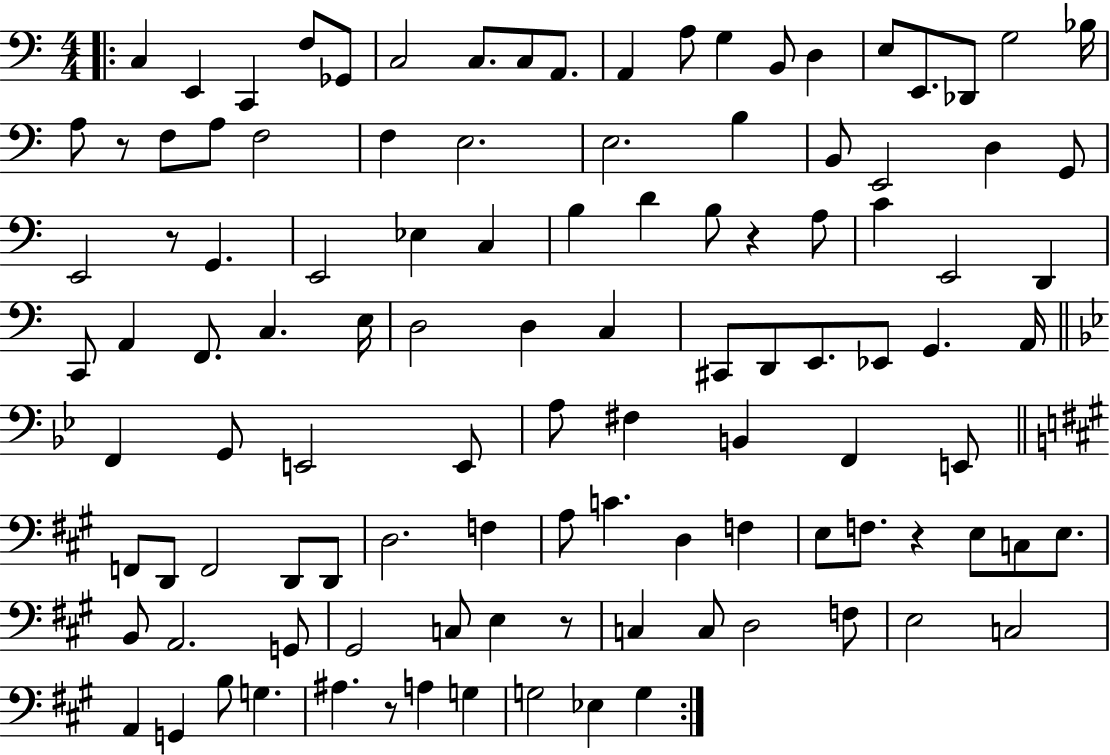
{
  \clef bass
  \numericTimeSignature
  \time 4/4
  \key c \major
  \repeat volta 2 { \bar ".|:" c4 e,4 c,4 f8 ges,8 | c2 c8. c8 a,8. | a,4 a8 g4 b,8 d4 | e8 e,8. des,8 g2 bes16 | \break a8 r8 f8 a8 f2 | f4 e2. | e2. b4 | b,8 e,2 d4 g,8 | \break e,2 r8 g,4. | e,2 ees4 c4 | b4 d'4 b8 r4 a8 | c'4 e,2 d,4 | \break c,8 a,4 f,8. c4. e16 | d2 d4 c4 | cis,8 d,8 e,8. ees,8 g,4. a,16 | \bar "||" \break \key bes \major f,4 g,8 e,2 e,8 | a8 fis4 b,4 f,4 e,8 | \bar "||" \break \key a \major f,8 d,8 f,2 d,8 d,8 | d2. f4 | a8 c'4. d4 f4 | e8 f8. r4 e8 c8 e8. | \break b,8 a,2. g,8 | gis,2 c8 e4 r8 | c4 c8 d2 f8 | e2 c2 | \break a,4 g,4 b8 g4. | ais4. r8 a4 g4 | g2 ees4 g4 | }
}